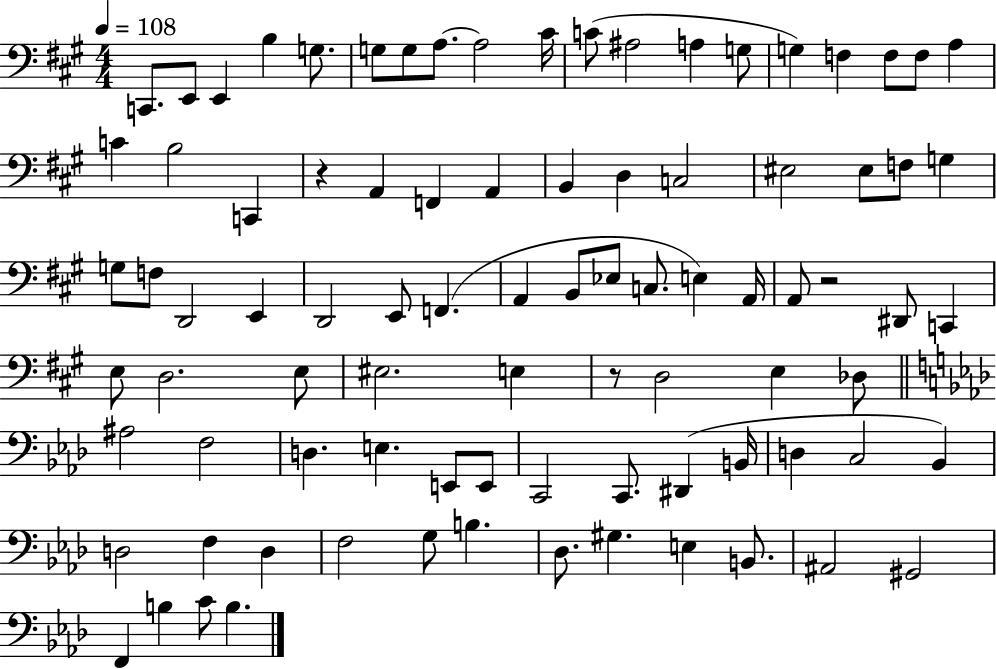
{
  \clef bass
  \numericTimeSignature
  \time 4/4
  \key a \major
  \tempo 4 = 108
  c,8. e,8 e,4 b4 g8. | g8 g8 a8.~ a2 cis'16 | c'8( ais2 a4 g8 | g4) f4 f8 f8 a4 | \break c'4 b2 c,4 | r4 a,4 f,4 a,4 | b,4 d4 c2 | eis2 eis8 f8 g4 | \break g8 f8 d,2 e,4 | d,2 e,8 f,4.( | a,4 b,8 ees8 c8. e4) a,16 | a,8 r2 dis,8 c,4 | \break e8 d2. e8 | eis2. e4 | r8 d2 e4 des8 | \bar "||" \break \key aes \major ais2 f2 | d4. e4. e,8 e,8 | c,2 c,8. dis,4( b,16 | d4 c2 bes,4) | \break d2 f4 d4 | f2 g8 b4. | des8. gis4. e4 b,8. | ais,2 gis,2 | \break f,4 b4 c'8 b4. | \bar "|."
}